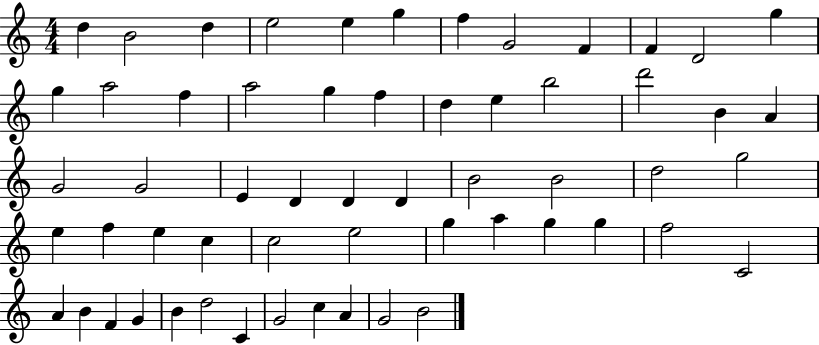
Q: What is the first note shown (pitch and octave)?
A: D5